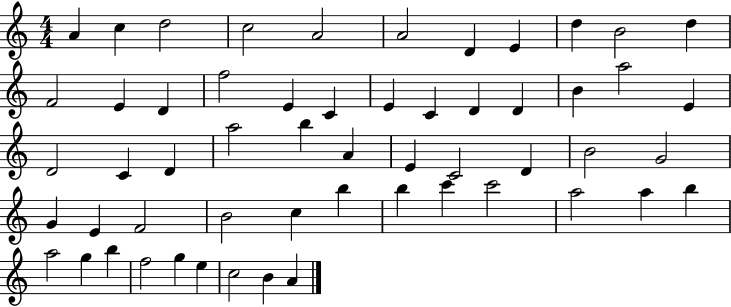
X:1
T:
M:4/4
L:1/8
K:C
A2 c2 d4 | c4 A4 | A4 D2 E2 | d2 B4 d2 |
F4 E2 D2 | f4 E2 C2 | E2 C2 D2 D2 | B2 a4 E2 |
D4 C2 D2 | a4 b2 A2 | E2 C4 D2 | B4 G4 |
G2 E2 F4 | B4 c2 b2 | b2 c'2 c'4 | a4 a2 b2 |
a4 g2 b2 | f4 g2 e2 | c4 B2 A2 |]